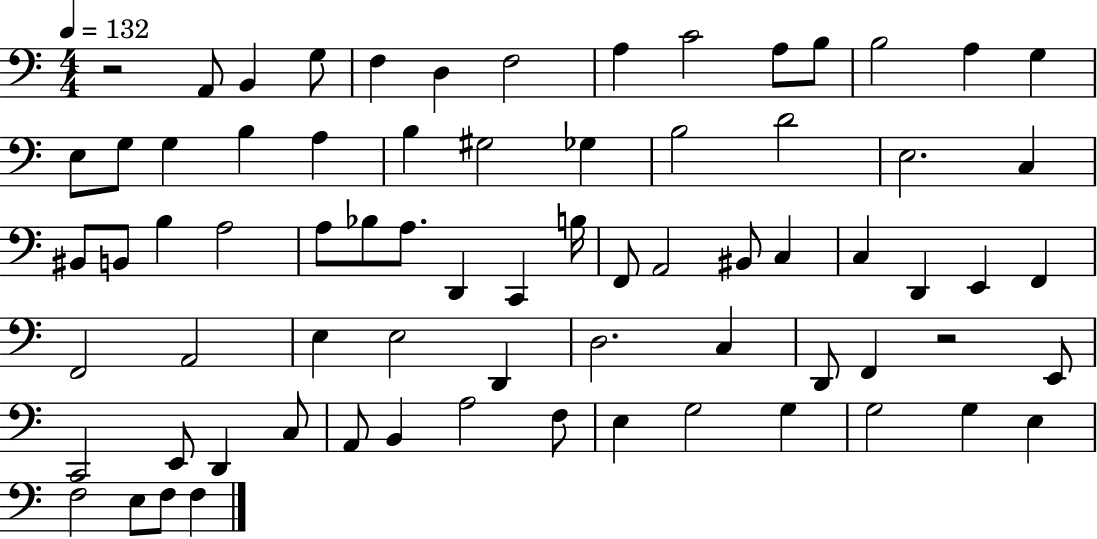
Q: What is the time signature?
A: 4/4